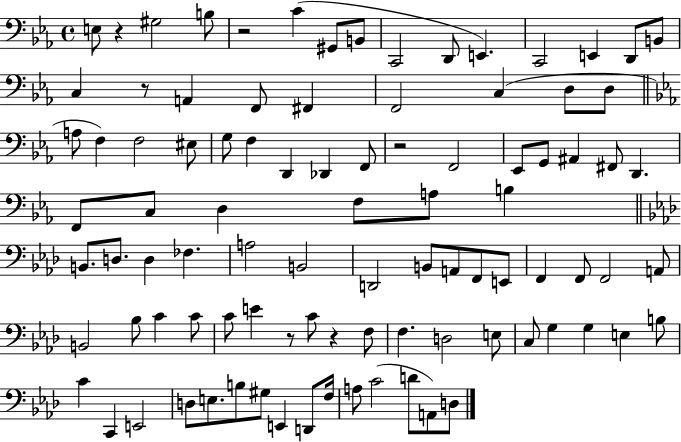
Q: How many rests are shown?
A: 6